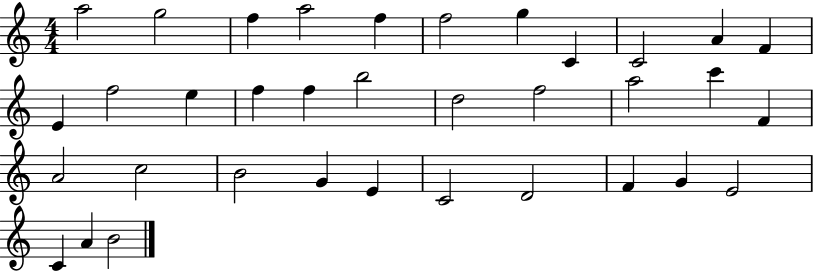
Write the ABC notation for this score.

X:1
T:
M:4/4
L:1/8
K:C
a4 g4 | f2 a4 f2 | f4 g2 C2 | C4 A2 F2 |
E2 f4 e2 | f2 f2 b4 | d4 f4 | a4 c'2 F2 |
A4 c4 | B4 G2 E2 | C4 D4 | F2 G2 E4 |
C2 A2 B4 |]